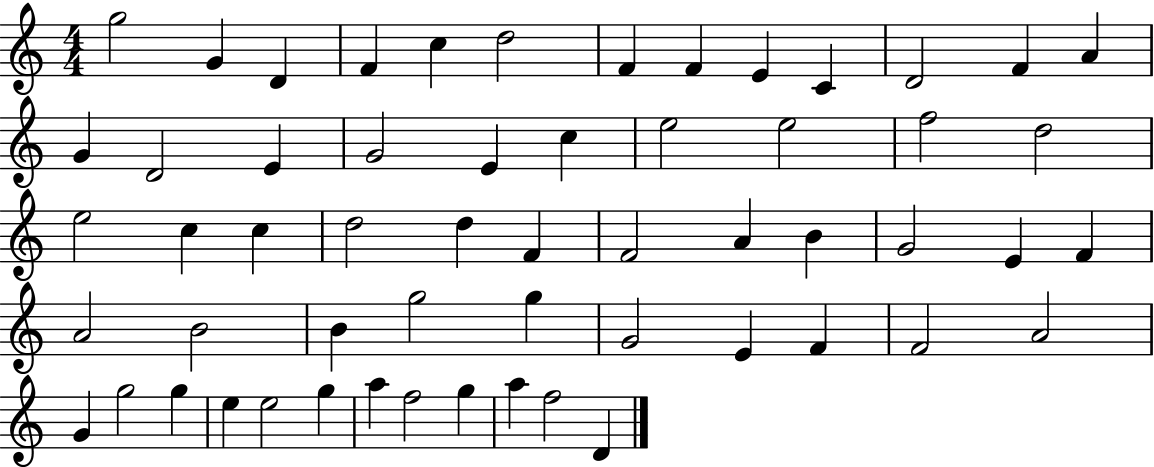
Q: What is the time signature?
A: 4/4